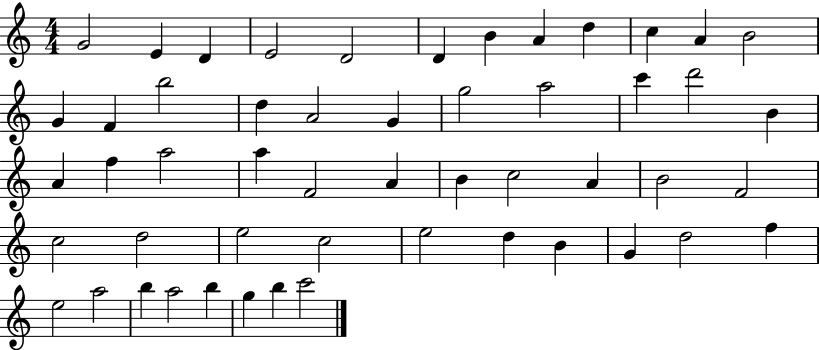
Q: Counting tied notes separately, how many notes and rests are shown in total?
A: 52